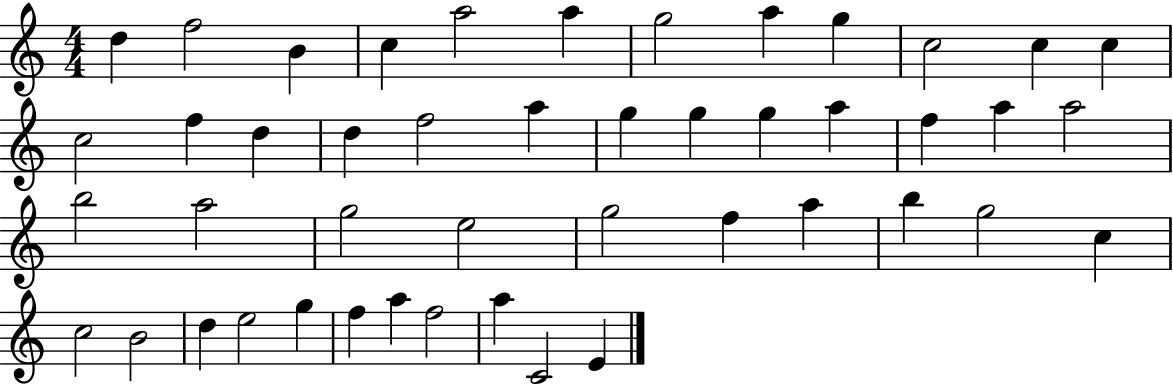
X:1
T:
M:4/4
L:1/8
K:C
d2 f4 B2 | c2 a4 a2 | g4 a2 g2 | c4 c2 c2 |
c4 f2 d2 | d2 f4 a2 | g2 g2 g2 a2 | f2 a2 a4 |
b4 a4 | g4 e4 | g4 f2 a2 | b2 g4 c2 |
c4 B4 | d2 e4 g2 | f2 a2 f4 | a2 C4 E2 |]